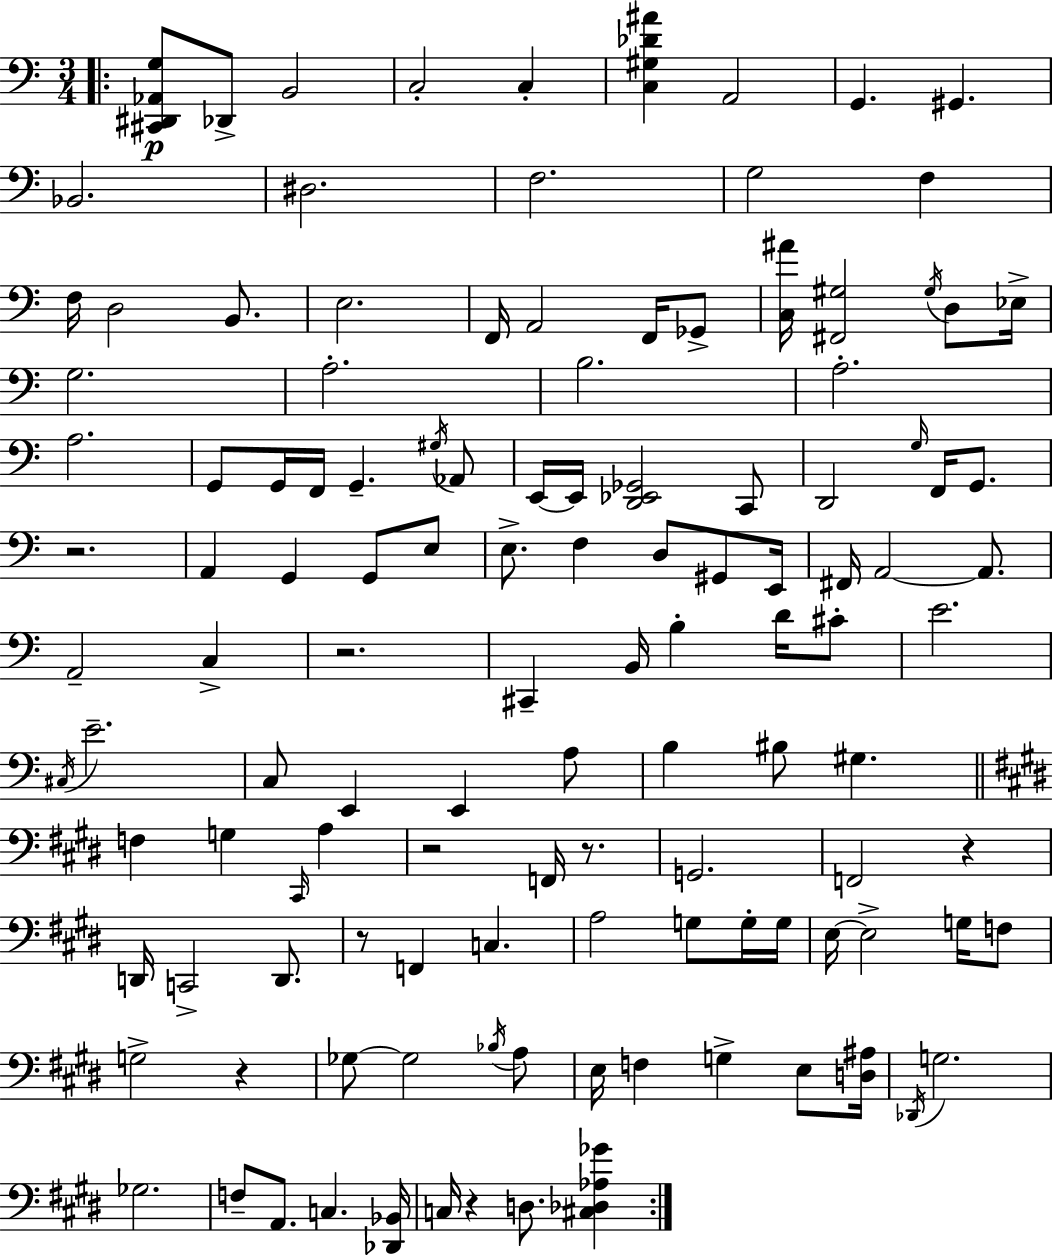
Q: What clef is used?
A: bass